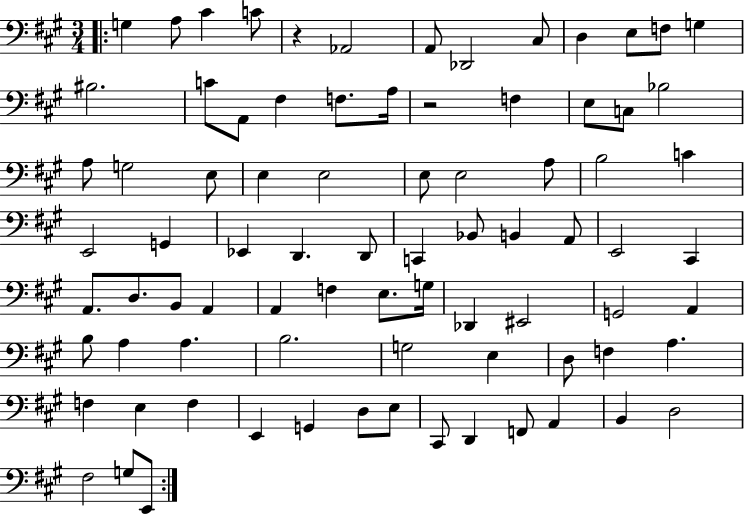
{
  \clef bass
  \numericTimeSignature
  \time 3/4
  \key a \major
  \repeat volta 2 { \bar ".|:" g4 a8 cis'4 c'8 | r4 aes,2 | a,8 des,2 cis8 | d4 e8 f8 g4 | \break bis2. | c'8 a,8 fis4 f8. a16 | r2 f4 | e8 c8 bes2 | \break a8 g2 e8 | e4 e2 | e8 e2 a8 | b2 c'4 | \break e,2 g,4 | ees,4 d,4. d,8 | c,4 bes,8 b,4 a,8 | e,2 cis,4 | \break a,8. d8. b,8 a,4 | a,4 f4 e8. g16 | des,4 eis,2 | g,2 a,4 | \break b8 a4 a4. | b2. | g2 e4 | d8 f4 a4. | \break f4 e4 f4 | e,4 g,4 d8 e8 | cis,8 d,4 f,8 a,4 | b,4 d2 | \break fis2 g8 e,8 | }
}